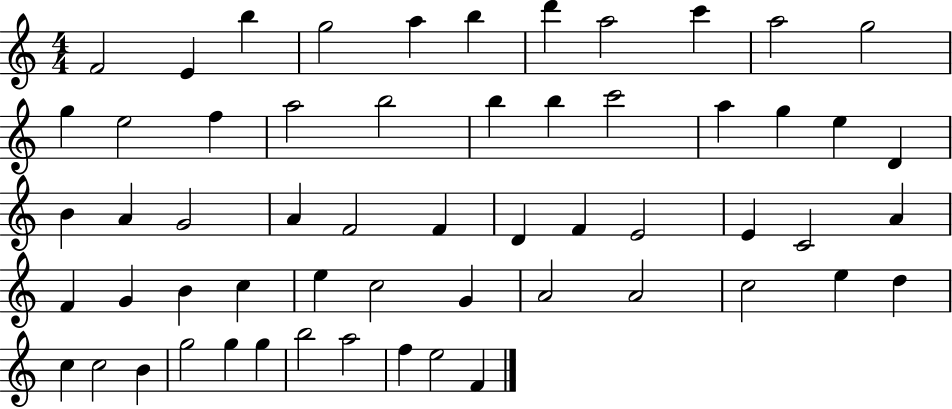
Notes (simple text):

F4/h E4/q B5/q G5/h A5/q B5/q D6/q A5/h C6/q A5/h G5/h G5/q E5/h F5/q A5/h B5/h B5/q B5/q C6/h A5/q G5/q E5/q D4/q B4/q A4/q G4/h A4/q F4/h F4/q D4/q F4/q E4/h E4/q C4/h A4/q F4/q G4/q B4/q C5/q E5/q C5/h G4/q A4/h A4/h C5/h E5/q D5/q C5/q C5/h B4/q G5/h G5/q G5/q B5/h A5/h F5/q E5/h F4/q